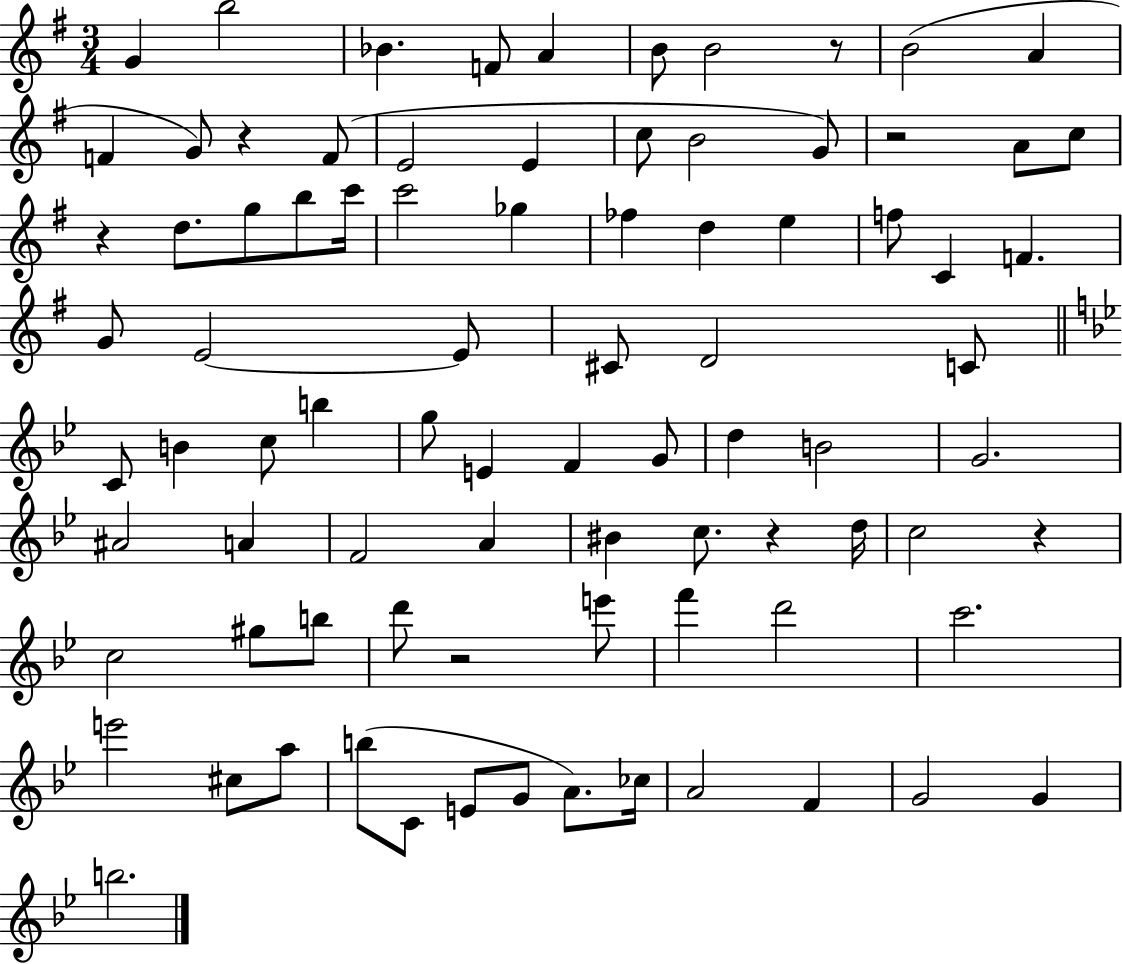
{
  \clef treble
  \numericTimeSignature
  \time 3/4
  \key g \major
  g'4 b''2 | bes'4. f'8 a'4 | b'8 b'2 r8 | b'2( a'4 | \break f'4 g'8) r4 f'8( | e'2 e'4 | c''8 b'2 g'8) | r2 a'8 c''8 | \break r4 d''8. g''8 b''8 c'''16 | c'''2 ges''4 | fes''4 d''4 e''4 | f''8 c'4 f'4. | \break g'8 e'2~ e'8 | cis'8 d'2 c'8 | \bar "||" \break \key bes \major c'8 b'4 c''8 b''4 | g''8 e'4 f'4 g'8 | d''4 b'2 | g'2. | \break ais'2 a'4 | f'2 a'4 | bis'4 c''8. r4 d''16 | c''2 r4 | \break c''2 gis''8 b''8 | d'''8 r2 e'''8 | f'''4 d'''2 | c'''2. | \break e'''2 cis''8 a''8 | b''8( c'8 e'8 g'8 a'8.) ces''16 | a'2 f'4 | g'2 g'4 | \break b''2. | \bar "|."
}